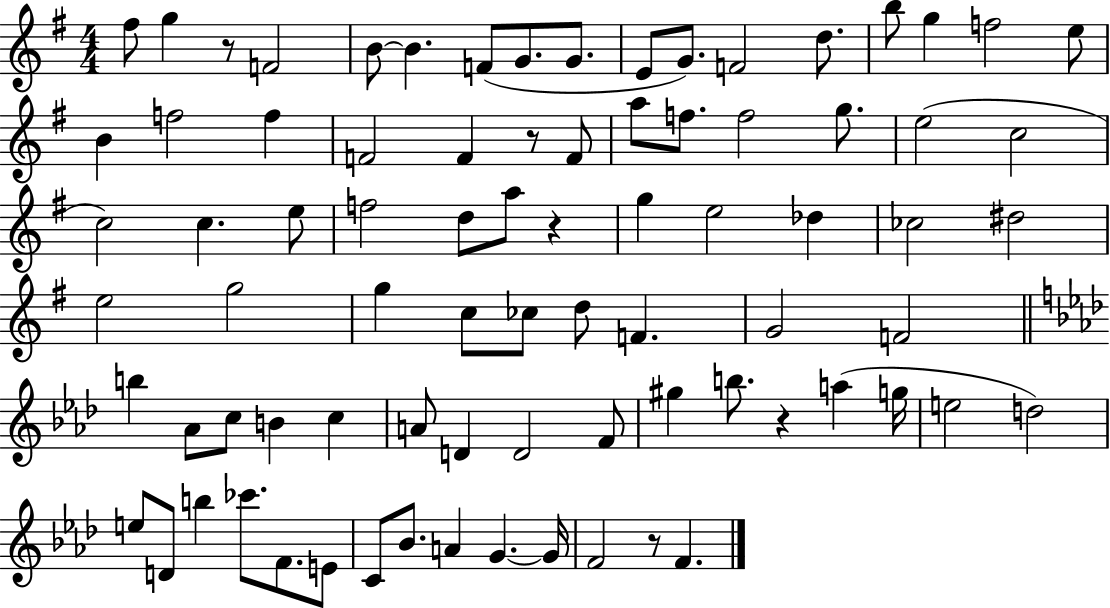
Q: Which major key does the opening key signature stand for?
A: G major